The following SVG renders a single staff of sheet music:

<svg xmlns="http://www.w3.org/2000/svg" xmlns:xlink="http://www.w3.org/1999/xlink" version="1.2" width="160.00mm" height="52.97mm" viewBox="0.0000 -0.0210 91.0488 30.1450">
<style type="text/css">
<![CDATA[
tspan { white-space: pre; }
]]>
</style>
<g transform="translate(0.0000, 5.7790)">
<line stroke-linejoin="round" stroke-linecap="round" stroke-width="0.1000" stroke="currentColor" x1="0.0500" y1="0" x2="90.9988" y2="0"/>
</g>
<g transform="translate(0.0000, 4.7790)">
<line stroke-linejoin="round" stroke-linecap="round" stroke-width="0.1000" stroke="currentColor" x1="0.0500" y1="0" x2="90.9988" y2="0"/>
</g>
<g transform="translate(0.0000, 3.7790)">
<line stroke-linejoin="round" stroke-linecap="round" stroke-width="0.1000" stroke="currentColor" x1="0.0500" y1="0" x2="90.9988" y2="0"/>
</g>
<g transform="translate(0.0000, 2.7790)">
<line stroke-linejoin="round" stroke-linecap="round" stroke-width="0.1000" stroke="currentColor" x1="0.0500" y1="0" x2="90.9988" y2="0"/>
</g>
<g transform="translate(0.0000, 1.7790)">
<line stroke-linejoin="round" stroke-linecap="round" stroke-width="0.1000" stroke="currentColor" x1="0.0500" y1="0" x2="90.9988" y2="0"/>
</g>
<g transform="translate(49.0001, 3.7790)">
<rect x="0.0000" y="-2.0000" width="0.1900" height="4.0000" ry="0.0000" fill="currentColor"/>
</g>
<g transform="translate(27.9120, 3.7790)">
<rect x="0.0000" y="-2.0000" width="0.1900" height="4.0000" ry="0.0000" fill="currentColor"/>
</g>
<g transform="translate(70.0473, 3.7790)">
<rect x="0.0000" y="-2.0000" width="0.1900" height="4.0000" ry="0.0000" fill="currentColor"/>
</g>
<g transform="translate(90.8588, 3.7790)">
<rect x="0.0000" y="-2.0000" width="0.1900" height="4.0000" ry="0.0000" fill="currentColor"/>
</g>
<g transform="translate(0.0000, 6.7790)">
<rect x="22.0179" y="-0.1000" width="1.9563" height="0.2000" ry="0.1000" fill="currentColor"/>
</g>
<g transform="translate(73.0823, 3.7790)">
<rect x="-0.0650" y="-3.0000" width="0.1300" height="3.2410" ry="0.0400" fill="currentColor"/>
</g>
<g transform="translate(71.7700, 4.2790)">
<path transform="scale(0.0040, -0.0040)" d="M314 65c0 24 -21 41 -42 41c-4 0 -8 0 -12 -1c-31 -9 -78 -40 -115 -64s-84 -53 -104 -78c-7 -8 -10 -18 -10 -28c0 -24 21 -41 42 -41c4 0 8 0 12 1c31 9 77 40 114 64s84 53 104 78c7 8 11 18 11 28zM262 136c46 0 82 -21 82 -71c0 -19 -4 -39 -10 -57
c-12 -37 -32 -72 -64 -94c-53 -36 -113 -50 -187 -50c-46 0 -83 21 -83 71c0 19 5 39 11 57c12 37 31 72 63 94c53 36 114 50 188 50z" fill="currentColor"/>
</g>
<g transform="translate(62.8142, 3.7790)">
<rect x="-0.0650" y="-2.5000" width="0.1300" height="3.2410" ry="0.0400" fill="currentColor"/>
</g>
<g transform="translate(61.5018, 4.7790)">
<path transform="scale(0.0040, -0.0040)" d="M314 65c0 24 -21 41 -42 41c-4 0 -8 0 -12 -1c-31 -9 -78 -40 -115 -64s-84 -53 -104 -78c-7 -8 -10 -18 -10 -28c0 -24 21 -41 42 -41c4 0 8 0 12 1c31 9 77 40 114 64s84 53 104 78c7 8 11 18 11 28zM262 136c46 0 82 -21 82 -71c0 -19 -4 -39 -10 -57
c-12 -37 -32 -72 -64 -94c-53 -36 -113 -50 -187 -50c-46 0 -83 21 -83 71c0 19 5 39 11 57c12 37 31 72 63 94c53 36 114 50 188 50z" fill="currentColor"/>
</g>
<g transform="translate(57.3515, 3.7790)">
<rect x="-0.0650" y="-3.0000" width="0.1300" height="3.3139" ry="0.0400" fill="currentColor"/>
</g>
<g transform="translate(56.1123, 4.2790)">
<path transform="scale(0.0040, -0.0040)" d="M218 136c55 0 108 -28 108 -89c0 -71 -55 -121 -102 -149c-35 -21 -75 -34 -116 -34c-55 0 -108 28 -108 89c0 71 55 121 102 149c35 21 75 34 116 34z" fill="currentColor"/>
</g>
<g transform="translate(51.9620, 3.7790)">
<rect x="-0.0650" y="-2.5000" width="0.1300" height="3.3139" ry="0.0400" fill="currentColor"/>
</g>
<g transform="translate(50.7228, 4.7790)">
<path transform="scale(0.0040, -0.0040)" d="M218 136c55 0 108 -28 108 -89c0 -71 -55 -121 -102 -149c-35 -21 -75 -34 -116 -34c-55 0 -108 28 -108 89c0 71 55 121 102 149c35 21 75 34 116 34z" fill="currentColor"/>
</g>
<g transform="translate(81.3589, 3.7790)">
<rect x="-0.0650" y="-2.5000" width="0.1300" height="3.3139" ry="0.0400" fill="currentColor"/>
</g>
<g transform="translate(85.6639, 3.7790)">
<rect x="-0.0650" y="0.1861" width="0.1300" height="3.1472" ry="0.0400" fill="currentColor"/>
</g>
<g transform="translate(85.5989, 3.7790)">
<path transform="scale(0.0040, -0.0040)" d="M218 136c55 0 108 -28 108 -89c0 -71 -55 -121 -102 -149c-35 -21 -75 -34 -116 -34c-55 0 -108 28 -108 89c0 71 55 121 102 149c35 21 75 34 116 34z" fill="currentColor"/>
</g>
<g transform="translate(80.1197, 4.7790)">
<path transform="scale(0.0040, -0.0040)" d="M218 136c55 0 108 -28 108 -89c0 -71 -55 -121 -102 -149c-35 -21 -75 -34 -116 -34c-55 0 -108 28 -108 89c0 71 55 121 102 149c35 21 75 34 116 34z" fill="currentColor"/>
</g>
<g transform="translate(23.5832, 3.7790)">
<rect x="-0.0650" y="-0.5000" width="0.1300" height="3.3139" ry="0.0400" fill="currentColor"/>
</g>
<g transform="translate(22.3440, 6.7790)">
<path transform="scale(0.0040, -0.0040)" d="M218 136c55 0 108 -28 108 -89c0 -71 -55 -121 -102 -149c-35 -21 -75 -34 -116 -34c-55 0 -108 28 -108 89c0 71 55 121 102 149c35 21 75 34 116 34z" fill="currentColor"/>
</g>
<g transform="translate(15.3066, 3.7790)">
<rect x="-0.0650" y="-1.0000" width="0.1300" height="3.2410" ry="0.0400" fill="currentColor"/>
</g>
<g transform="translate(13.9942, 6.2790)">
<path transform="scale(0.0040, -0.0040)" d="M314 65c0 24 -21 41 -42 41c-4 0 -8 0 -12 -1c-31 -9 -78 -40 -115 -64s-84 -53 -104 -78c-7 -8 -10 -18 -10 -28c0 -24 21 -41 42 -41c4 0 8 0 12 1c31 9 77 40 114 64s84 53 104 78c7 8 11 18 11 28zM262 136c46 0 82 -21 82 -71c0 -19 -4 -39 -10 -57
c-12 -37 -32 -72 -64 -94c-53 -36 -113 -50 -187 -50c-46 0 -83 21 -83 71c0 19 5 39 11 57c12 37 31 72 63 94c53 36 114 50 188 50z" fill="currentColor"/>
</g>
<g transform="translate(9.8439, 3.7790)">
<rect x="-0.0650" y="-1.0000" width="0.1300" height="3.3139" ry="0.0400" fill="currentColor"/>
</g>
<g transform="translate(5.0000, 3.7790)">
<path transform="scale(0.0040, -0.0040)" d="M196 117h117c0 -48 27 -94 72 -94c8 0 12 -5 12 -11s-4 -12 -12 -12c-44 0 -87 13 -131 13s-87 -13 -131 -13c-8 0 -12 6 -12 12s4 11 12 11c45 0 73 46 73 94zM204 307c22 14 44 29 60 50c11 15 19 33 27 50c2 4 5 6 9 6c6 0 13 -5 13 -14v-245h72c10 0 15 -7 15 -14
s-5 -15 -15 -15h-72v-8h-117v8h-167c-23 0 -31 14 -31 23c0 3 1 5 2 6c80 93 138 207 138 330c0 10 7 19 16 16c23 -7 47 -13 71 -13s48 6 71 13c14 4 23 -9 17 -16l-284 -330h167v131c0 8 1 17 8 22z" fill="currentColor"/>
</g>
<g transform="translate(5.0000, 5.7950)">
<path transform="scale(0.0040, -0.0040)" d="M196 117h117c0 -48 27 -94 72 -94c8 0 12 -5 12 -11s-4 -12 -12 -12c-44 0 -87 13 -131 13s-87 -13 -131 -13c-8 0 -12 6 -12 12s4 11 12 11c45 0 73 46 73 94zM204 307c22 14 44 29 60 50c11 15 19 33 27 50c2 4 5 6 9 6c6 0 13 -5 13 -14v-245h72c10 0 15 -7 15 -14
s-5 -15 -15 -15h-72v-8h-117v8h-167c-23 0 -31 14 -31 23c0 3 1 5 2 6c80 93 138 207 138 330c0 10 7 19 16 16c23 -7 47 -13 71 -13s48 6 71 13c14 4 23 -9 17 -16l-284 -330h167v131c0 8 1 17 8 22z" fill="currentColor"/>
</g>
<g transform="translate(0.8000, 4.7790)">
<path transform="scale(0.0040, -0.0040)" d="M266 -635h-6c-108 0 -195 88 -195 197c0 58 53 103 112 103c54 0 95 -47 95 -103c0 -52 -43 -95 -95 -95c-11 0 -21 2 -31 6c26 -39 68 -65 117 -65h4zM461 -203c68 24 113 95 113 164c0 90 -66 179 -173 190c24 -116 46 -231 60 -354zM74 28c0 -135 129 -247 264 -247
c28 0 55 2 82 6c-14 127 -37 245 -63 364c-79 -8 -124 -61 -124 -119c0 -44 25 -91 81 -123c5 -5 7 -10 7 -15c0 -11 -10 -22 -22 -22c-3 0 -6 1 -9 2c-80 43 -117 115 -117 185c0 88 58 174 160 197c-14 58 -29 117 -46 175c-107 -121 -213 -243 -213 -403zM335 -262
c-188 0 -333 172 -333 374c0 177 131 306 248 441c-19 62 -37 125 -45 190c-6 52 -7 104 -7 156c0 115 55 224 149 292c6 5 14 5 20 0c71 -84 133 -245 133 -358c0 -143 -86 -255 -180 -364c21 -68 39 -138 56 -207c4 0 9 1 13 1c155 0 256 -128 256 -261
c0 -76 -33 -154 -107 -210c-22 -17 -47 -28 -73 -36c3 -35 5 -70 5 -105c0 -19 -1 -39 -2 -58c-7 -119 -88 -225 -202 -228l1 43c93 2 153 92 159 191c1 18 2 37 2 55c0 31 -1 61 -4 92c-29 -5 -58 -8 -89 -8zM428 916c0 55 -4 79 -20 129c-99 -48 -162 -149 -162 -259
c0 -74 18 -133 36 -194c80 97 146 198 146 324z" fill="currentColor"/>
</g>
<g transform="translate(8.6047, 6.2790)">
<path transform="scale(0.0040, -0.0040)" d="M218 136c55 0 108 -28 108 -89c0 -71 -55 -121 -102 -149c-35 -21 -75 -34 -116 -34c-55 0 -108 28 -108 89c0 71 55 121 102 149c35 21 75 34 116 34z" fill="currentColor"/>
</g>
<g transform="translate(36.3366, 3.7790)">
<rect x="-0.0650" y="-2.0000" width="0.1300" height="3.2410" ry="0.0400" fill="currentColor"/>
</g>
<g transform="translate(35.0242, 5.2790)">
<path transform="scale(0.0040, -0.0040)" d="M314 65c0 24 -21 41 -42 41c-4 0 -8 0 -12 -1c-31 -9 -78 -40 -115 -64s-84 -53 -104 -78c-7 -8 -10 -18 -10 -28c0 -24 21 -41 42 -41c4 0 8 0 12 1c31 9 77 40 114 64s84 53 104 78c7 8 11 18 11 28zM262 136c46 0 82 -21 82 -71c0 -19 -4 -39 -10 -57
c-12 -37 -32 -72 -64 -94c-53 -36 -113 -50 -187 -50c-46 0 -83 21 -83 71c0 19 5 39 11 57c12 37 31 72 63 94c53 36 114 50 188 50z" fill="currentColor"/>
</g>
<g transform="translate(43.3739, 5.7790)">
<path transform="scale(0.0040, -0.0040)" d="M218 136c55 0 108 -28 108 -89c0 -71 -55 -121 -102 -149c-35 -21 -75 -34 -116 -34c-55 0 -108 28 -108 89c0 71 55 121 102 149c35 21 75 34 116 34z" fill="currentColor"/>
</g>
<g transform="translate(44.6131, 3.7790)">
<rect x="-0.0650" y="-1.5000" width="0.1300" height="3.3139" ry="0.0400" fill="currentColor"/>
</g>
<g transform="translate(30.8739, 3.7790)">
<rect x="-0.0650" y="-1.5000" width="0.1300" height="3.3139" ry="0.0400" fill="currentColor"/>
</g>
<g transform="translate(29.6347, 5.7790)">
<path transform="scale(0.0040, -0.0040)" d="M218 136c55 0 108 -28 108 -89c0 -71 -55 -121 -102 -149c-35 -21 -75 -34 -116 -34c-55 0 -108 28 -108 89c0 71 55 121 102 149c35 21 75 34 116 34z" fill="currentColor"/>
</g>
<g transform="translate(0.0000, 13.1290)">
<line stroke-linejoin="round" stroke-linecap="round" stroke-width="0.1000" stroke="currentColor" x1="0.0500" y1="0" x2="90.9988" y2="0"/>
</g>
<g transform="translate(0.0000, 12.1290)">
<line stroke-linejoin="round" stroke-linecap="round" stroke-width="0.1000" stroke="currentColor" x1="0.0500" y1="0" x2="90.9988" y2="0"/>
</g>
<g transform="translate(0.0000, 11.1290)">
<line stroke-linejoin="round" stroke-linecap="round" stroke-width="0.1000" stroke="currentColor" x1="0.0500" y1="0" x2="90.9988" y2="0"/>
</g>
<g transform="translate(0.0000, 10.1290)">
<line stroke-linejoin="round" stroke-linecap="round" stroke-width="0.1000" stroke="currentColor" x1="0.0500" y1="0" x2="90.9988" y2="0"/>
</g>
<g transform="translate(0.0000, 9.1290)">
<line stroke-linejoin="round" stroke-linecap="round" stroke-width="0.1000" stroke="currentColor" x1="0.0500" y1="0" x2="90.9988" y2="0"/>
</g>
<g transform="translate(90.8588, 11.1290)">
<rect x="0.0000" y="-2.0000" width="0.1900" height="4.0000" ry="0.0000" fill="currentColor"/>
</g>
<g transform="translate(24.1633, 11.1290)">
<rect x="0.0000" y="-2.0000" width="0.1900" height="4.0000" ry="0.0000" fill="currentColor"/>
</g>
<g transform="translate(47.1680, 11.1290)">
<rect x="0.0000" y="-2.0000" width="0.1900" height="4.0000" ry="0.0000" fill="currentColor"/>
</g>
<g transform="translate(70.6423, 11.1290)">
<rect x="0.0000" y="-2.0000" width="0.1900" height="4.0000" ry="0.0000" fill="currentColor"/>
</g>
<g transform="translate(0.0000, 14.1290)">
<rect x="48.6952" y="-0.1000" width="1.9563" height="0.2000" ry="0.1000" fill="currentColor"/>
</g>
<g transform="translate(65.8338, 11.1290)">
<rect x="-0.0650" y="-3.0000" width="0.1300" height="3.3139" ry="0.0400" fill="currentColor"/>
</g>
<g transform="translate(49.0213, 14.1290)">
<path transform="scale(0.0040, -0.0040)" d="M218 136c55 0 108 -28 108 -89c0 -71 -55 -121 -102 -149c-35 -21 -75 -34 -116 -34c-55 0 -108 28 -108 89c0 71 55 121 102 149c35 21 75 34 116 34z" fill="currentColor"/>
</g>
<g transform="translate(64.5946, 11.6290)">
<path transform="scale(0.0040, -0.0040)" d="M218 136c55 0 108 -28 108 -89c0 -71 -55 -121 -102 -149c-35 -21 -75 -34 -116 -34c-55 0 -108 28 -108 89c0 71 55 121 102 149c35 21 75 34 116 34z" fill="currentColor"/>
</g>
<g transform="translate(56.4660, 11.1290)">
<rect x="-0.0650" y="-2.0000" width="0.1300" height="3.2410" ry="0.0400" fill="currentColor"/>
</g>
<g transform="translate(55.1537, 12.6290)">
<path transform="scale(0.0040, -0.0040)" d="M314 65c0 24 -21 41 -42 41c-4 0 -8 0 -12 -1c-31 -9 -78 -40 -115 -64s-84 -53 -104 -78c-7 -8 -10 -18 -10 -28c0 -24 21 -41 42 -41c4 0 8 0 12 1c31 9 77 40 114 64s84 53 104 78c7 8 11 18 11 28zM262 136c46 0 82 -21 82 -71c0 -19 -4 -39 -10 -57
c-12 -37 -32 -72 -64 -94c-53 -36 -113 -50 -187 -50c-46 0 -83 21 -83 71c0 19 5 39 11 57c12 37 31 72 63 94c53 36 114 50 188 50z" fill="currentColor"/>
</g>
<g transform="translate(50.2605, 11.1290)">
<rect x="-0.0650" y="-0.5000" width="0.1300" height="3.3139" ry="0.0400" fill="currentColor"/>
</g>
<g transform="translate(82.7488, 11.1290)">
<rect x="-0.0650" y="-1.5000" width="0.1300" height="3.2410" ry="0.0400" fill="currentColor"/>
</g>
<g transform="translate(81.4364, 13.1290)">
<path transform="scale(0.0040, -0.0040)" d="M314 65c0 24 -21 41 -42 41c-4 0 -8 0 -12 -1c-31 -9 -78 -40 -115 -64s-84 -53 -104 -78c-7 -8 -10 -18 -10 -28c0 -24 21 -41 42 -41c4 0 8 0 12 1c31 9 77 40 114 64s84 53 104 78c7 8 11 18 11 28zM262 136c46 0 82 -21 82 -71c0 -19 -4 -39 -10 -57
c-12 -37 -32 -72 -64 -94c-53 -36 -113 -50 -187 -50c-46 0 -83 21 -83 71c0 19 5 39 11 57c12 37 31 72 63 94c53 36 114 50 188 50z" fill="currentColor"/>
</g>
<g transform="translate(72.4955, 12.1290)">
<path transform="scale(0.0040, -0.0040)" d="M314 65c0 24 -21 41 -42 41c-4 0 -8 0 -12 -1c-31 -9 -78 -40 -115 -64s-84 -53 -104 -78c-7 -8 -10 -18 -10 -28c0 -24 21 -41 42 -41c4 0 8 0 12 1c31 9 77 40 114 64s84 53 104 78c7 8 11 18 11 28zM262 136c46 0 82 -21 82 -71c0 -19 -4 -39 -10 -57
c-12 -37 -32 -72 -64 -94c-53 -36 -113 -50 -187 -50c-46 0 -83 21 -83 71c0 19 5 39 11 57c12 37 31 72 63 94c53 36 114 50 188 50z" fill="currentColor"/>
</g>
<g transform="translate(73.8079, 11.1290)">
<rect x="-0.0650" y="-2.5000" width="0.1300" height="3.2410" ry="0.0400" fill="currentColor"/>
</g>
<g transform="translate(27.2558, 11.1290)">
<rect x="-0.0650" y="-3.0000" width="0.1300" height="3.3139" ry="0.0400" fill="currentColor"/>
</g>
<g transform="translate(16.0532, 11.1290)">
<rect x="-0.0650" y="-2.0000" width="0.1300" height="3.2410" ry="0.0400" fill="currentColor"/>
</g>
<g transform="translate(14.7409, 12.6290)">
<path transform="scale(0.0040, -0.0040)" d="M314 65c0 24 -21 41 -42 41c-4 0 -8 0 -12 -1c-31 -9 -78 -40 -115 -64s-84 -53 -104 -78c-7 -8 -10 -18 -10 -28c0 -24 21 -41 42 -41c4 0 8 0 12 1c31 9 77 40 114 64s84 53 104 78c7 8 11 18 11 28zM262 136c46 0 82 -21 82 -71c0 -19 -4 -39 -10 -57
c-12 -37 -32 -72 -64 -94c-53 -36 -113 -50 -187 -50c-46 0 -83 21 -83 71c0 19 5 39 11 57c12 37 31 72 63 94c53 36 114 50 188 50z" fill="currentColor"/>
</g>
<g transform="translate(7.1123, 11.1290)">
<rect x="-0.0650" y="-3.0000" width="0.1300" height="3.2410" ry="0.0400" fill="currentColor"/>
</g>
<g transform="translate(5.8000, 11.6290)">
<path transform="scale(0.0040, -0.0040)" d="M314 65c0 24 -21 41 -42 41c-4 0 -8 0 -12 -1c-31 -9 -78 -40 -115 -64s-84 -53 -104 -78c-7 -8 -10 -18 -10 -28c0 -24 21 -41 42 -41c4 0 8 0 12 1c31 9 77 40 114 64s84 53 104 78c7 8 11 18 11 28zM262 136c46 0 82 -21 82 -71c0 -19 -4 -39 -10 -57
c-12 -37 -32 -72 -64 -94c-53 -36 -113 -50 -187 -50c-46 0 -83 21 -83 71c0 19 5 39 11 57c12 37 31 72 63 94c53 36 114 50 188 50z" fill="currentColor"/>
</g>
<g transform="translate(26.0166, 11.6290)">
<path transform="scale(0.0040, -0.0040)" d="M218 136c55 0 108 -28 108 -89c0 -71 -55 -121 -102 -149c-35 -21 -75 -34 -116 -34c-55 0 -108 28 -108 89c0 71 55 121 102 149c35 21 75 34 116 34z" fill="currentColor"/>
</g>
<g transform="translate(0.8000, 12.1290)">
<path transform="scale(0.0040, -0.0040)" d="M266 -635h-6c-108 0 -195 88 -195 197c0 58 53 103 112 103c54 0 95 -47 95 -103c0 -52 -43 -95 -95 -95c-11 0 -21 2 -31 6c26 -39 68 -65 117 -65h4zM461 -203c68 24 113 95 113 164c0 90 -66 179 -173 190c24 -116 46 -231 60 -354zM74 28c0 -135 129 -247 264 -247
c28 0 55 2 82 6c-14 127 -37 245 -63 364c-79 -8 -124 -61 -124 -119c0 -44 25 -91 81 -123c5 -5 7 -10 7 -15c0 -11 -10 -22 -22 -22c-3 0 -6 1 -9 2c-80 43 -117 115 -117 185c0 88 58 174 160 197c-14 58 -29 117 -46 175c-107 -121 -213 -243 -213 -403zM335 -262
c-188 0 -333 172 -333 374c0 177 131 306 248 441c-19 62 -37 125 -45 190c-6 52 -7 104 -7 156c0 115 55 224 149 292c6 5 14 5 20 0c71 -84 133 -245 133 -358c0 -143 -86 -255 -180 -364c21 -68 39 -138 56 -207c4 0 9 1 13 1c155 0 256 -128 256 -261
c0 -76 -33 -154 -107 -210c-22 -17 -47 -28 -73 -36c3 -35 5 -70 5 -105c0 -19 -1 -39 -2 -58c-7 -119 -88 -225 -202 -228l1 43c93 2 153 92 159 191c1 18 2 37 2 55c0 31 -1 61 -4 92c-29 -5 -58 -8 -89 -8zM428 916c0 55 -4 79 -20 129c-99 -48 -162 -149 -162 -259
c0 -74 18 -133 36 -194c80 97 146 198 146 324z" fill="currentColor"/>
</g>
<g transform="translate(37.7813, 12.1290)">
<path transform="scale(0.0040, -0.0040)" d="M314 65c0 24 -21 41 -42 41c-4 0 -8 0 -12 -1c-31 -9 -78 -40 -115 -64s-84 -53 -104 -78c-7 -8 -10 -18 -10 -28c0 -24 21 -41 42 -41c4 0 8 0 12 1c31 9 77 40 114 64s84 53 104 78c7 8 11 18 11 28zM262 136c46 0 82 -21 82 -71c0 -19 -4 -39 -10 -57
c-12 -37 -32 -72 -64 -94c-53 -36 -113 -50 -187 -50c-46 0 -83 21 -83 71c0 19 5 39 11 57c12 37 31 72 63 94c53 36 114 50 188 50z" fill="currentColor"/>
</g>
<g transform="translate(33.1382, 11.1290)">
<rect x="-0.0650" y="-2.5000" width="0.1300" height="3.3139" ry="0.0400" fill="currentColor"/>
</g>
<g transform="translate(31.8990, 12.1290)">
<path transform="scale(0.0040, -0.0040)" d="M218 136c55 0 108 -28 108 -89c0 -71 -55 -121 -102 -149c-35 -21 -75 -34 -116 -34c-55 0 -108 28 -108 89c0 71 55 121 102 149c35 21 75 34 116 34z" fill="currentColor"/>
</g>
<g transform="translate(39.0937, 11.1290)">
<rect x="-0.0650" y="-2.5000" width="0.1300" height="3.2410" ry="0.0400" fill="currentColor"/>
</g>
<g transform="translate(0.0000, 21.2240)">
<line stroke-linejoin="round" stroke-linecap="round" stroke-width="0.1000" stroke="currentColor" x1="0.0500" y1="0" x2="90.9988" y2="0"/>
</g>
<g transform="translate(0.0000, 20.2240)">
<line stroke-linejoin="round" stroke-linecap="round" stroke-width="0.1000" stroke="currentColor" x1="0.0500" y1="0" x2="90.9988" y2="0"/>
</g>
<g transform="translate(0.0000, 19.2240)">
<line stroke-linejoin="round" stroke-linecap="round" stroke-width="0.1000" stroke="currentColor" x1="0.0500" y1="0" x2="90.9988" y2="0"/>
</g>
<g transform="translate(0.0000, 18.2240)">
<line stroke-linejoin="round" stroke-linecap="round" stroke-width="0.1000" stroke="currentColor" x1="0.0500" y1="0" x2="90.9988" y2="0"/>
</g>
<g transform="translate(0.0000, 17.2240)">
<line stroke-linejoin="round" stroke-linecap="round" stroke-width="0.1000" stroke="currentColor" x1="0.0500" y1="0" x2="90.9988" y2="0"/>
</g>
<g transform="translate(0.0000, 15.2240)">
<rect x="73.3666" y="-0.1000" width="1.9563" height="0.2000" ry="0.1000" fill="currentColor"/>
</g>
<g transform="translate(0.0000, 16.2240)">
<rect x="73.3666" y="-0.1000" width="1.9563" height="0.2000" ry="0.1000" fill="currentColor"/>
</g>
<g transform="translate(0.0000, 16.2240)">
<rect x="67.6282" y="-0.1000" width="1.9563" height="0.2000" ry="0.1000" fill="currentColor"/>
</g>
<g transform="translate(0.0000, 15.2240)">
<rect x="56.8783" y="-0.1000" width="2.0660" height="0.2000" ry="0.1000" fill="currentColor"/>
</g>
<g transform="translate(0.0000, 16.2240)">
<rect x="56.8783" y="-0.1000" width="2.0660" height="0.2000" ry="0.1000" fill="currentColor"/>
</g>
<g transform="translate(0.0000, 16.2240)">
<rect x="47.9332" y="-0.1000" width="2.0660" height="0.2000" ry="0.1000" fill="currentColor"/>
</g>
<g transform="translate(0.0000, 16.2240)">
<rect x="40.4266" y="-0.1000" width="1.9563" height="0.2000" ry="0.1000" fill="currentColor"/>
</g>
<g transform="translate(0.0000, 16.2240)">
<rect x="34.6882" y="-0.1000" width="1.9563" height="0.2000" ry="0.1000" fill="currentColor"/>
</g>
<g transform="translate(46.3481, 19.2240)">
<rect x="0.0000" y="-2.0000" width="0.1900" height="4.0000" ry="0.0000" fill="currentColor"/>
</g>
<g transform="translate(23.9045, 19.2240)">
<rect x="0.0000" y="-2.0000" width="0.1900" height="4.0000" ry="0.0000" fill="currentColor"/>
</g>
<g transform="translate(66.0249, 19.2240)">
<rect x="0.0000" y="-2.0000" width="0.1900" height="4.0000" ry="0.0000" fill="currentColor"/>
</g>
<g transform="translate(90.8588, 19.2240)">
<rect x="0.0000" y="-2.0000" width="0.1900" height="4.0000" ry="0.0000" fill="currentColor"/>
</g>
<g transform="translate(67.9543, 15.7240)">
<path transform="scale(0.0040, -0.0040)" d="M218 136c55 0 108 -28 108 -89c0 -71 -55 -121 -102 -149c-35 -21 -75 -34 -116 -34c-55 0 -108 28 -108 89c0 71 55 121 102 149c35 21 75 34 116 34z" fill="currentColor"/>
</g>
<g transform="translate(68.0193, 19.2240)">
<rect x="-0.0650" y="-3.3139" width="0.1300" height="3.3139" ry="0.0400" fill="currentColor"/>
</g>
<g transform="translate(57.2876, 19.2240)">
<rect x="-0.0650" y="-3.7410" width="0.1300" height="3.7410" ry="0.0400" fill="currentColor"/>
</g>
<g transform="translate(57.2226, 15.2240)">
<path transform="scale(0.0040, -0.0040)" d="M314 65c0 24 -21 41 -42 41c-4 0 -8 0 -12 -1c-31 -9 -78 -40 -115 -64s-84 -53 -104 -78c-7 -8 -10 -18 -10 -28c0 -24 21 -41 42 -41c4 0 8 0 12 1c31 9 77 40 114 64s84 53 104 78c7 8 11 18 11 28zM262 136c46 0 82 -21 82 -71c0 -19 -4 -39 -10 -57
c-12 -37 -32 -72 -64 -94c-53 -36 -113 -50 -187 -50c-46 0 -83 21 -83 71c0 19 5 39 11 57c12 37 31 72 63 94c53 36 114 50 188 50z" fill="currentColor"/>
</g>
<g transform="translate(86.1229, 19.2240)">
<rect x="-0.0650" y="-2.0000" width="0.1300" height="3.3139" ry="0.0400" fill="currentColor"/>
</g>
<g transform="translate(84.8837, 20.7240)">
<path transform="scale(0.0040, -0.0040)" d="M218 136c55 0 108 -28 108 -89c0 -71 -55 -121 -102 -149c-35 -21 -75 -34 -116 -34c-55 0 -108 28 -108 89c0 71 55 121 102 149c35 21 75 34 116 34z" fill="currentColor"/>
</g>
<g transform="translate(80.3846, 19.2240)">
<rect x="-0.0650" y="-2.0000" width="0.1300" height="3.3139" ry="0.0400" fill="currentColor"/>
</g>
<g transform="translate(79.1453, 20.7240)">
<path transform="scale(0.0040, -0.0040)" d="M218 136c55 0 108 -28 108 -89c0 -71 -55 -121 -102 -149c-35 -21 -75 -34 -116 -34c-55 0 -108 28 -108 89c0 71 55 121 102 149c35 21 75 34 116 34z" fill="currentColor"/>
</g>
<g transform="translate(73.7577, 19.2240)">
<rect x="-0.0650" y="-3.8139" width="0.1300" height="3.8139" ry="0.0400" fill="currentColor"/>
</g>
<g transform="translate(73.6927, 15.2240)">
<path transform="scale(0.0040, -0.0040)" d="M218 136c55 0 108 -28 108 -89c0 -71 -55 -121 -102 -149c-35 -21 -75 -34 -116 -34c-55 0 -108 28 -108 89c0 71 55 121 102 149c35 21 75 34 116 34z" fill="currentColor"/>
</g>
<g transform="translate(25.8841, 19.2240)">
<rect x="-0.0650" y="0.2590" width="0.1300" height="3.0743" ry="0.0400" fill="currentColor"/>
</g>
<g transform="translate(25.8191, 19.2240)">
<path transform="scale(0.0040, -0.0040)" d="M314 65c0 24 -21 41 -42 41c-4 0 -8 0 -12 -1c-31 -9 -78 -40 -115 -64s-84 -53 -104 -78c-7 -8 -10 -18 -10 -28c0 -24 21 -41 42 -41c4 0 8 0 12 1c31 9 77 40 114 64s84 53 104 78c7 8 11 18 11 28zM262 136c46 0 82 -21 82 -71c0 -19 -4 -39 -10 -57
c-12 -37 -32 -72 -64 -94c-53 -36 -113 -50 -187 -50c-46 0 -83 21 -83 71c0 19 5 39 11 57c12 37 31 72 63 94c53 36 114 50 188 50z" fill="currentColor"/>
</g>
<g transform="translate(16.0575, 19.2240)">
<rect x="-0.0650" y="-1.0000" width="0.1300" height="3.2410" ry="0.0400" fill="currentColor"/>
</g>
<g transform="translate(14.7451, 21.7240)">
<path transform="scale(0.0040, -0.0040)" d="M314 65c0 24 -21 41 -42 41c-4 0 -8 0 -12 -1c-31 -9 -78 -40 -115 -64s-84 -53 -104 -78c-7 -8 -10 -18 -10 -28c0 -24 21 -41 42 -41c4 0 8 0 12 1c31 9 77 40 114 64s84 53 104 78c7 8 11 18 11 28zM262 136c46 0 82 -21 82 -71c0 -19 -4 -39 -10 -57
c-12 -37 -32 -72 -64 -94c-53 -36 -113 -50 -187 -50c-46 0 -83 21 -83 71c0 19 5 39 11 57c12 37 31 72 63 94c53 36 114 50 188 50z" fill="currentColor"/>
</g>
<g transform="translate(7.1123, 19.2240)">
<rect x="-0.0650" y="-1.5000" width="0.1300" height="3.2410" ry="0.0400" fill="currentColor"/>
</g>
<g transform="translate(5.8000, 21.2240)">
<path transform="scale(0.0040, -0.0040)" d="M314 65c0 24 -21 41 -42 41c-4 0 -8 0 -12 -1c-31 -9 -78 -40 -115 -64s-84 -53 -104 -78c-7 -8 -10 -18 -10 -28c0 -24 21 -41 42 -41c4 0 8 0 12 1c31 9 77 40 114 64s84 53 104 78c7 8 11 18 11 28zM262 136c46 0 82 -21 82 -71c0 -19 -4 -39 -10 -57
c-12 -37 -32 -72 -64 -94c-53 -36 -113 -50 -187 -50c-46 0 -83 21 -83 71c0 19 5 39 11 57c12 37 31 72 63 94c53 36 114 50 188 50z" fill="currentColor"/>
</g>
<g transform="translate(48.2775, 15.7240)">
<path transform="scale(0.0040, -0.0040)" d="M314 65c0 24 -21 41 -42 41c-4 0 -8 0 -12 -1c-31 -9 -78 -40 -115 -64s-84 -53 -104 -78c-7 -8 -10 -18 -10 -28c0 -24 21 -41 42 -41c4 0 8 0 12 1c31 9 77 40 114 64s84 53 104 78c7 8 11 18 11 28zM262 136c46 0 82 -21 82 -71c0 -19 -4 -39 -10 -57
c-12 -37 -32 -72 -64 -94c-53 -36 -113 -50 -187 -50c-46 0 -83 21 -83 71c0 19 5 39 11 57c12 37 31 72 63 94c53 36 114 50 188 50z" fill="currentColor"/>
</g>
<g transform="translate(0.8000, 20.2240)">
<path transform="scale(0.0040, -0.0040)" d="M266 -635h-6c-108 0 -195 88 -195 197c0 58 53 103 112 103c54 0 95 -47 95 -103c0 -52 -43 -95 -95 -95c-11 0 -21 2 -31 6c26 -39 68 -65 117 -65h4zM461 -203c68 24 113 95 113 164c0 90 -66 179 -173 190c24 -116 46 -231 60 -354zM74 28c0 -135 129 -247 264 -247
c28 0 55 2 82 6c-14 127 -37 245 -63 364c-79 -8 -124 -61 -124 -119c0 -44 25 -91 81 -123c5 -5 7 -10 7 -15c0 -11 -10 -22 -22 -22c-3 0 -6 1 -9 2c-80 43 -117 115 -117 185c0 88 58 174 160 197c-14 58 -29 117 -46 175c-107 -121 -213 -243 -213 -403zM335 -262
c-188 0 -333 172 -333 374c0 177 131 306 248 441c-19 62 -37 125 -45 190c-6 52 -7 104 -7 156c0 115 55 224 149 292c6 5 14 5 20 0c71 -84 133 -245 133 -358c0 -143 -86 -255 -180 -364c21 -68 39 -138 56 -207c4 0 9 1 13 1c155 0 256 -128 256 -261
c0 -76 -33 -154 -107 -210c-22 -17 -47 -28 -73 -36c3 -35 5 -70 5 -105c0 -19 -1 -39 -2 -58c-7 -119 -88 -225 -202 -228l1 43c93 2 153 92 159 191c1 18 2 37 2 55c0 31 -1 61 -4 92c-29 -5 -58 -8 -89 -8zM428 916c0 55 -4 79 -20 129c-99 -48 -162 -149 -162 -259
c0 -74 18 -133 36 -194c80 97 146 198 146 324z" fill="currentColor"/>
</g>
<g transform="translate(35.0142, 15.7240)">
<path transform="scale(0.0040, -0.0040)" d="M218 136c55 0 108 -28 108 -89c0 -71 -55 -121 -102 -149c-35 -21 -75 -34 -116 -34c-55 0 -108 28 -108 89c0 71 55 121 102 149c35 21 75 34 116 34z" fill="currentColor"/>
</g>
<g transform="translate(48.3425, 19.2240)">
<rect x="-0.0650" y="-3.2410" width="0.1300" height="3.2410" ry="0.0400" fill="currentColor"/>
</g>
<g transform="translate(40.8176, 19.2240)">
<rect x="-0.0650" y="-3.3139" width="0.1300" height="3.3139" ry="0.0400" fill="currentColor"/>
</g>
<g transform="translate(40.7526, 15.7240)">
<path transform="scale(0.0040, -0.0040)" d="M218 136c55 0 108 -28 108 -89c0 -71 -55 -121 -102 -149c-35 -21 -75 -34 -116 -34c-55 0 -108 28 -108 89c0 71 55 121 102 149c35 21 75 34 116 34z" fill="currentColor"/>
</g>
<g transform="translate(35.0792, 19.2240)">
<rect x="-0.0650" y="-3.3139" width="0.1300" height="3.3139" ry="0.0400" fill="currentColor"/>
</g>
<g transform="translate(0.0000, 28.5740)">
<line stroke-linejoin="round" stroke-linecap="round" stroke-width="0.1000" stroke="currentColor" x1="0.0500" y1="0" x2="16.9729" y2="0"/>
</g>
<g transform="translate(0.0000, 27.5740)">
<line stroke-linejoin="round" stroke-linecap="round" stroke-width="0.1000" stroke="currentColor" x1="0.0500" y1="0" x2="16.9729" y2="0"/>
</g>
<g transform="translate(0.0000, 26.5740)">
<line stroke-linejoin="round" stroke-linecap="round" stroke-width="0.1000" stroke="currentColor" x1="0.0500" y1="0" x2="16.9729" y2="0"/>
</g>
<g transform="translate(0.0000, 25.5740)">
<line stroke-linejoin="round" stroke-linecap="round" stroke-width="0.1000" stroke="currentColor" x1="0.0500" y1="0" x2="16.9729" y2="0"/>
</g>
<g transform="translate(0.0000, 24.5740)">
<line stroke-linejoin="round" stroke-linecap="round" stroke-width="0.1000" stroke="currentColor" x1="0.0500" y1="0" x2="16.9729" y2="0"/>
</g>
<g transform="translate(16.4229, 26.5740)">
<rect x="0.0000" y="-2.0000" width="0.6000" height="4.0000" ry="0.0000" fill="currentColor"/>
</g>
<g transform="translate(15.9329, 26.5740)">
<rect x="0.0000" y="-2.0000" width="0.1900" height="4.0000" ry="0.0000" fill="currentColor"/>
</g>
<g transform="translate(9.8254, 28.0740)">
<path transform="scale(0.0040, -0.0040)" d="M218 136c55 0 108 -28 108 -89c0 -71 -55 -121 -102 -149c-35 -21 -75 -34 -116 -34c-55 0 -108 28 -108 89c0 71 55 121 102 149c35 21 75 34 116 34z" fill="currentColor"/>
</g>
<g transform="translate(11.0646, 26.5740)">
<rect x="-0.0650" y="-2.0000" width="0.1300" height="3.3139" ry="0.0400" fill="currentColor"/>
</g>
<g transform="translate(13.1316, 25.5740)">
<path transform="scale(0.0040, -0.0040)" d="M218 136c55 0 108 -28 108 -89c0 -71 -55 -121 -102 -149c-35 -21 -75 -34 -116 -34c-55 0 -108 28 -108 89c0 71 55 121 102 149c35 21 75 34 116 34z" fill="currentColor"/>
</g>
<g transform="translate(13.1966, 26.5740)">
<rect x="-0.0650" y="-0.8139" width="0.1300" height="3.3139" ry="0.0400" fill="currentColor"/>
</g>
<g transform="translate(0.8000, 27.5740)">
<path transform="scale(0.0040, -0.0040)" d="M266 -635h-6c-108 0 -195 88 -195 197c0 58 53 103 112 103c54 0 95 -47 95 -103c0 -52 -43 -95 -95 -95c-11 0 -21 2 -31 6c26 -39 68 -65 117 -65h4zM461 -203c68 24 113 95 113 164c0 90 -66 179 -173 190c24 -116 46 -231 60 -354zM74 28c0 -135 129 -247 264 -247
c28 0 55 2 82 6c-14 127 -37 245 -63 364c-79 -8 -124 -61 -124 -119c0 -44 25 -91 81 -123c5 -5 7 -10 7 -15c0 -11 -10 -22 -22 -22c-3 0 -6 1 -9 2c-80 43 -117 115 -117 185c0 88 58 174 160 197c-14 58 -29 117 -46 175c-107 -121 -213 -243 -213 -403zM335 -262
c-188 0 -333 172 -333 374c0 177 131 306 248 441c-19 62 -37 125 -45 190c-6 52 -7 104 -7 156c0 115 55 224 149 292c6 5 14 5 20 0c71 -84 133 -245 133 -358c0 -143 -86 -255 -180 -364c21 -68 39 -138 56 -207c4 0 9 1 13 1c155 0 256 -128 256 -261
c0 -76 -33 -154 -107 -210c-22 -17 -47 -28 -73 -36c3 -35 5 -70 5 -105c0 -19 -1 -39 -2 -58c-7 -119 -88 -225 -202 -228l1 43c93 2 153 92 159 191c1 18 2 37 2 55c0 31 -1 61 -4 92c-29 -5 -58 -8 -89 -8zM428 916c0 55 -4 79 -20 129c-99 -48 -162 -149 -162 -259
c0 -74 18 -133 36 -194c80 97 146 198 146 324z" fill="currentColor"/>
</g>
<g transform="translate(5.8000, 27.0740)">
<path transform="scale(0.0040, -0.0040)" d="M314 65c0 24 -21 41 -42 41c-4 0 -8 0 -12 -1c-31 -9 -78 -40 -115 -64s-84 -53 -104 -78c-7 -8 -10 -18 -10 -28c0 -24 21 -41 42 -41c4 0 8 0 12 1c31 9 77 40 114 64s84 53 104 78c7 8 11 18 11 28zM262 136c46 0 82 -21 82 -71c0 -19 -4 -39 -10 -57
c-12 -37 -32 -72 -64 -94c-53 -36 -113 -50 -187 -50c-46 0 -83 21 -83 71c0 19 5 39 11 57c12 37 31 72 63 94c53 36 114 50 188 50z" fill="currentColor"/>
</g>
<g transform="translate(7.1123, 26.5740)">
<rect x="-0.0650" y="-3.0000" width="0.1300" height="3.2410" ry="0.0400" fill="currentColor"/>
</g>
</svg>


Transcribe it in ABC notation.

X:1
T:
M:4/4
L:1/8
K:C
D2 D4 C2 | E2 F4 E2 | G2 A2 G4 | A4 G2 B2 |
A4 F4 | A2 G2 G4 | C2 F4 A2 | G4 E4 |
E4 D4 | B4 b2 b2 | b4 c'4 | b2 c'2 F2 F2 |
A4 F2 d2 |]